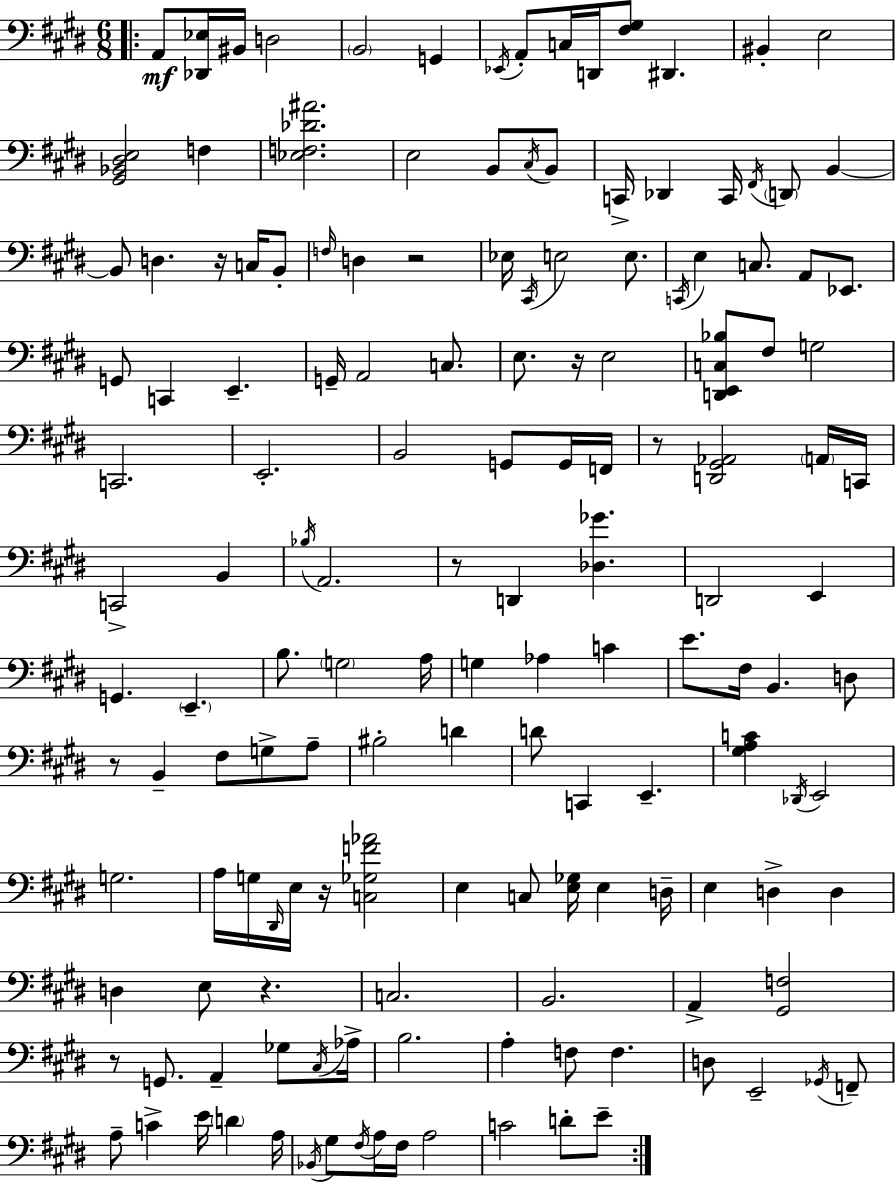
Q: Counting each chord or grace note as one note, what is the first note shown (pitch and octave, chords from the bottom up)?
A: A2